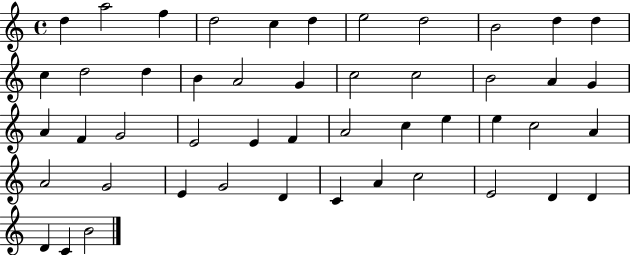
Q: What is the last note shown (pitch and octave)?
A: B4